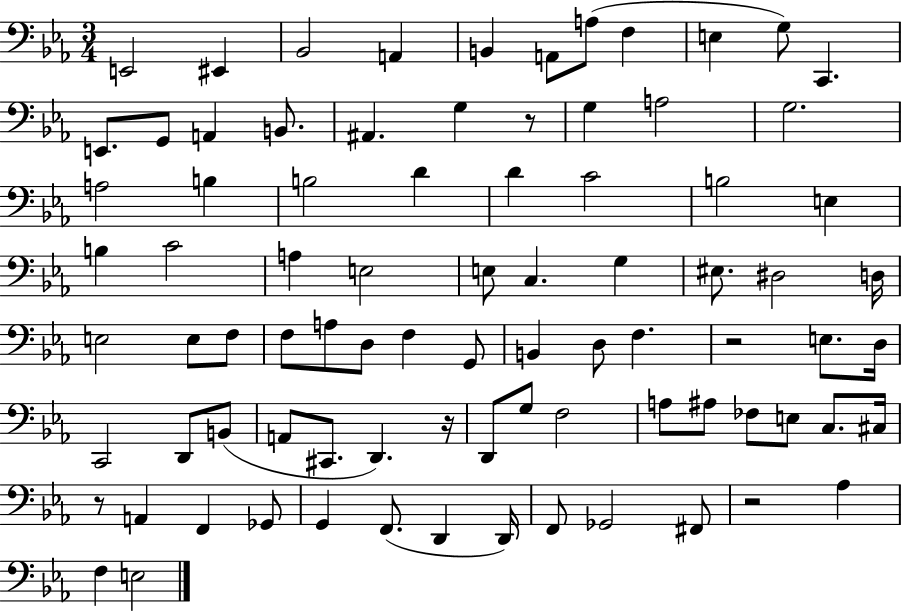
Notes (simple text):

E2/h E#2/q Bb2/h A2/q B2/q A2/e A3/e F3/q E3/q G3/e C2/q. E2/e. G2/e A2/q B2/e. A#2/q. G3/q R/e G3/q A3/h G3/h. A3/h B3/q B3/h D4/q D4/q C4/h B3/h E3/q B3/q C4/h A3/q E3/h E3/e C3/q. G3/q E#3/e. D#3/h D3/s E3/h E3/e F3/e F3/e A3/e D3/e F3/q G2/e B2/q D3/e F3/q. R/h E3/e. D3/s C2/h D2/e B2/e A2/e C#2/e. D2/q. R/s D2/e G3/e F3/h A3/e A#3/e Fb3/e E3/e C3/e. C#3/s R/e A2/q F2/q Gb2/e G2/q F2/e. D2/q D2/s F2/e Gb2/h F#2/e R/h Ab3/q F3/q E3/h